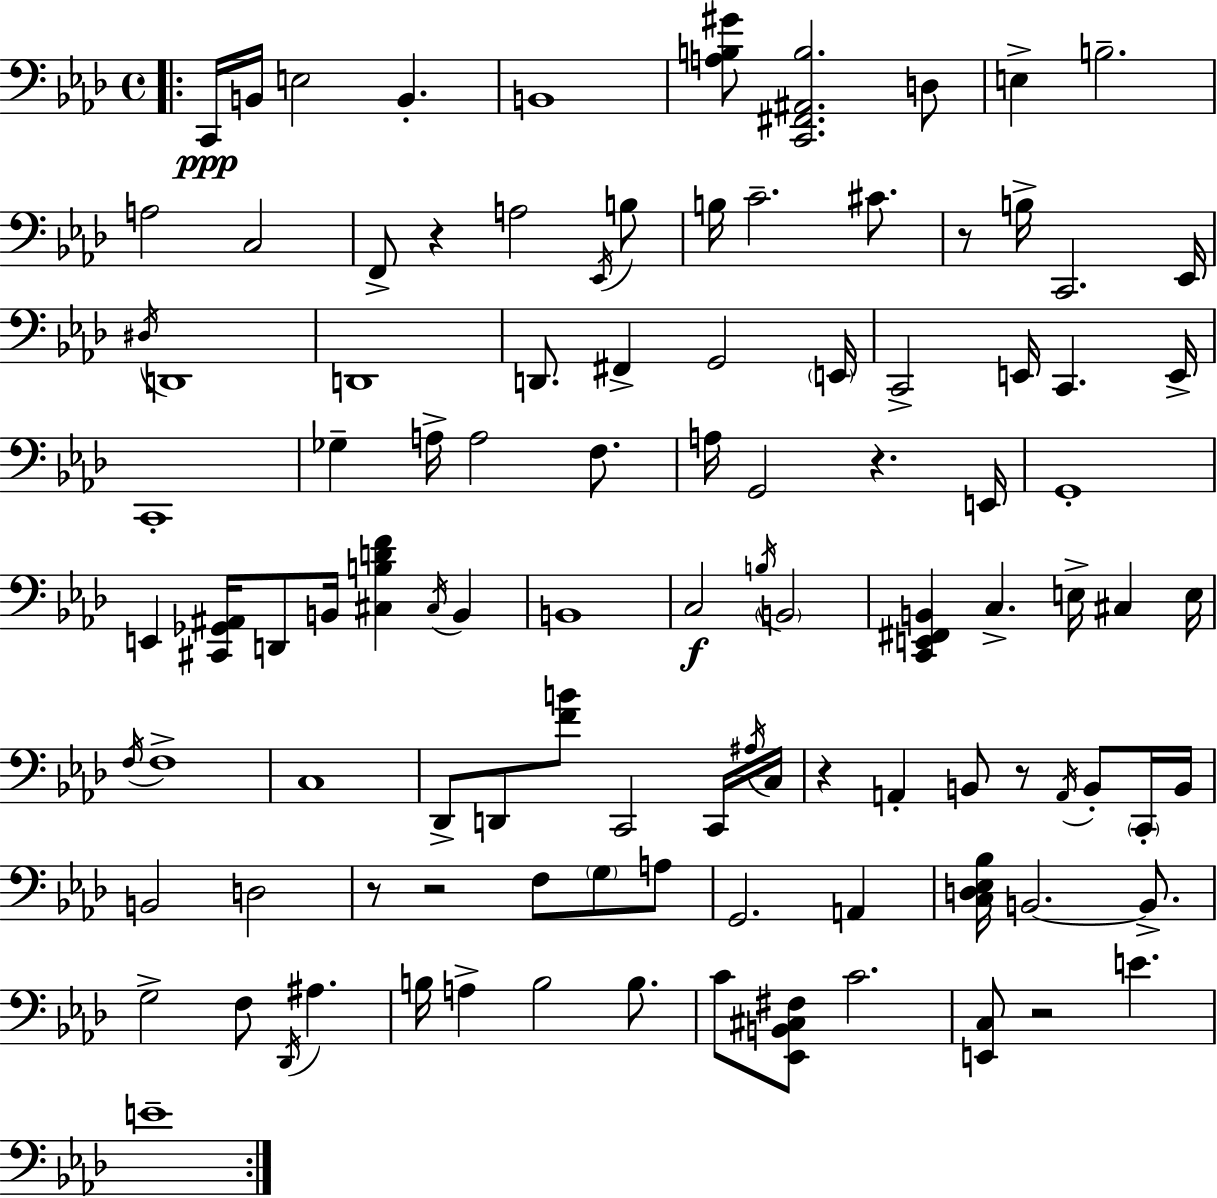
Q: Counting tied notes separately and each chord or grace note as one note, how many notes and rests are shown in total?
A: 106